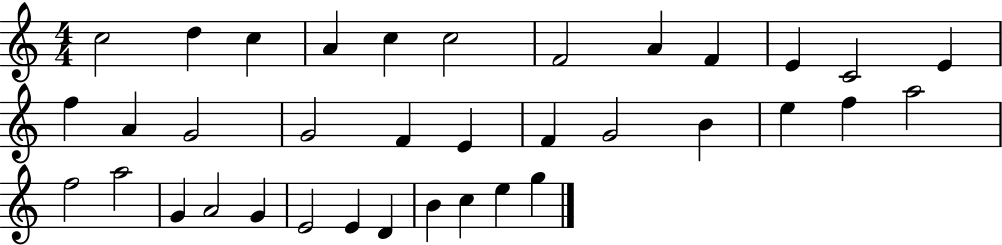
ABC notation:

X:1
T:
M:4/4
L:1/8
K:C
c4 d2 c2 | A2 c2 c4 | F4 A2 F2 | E2 C4 E2 |
f2 A2 G4 | G4 F2 E2 | F2 G4 B2 | e2 f2 a4 |
f4 a4 | G2 A4 G2 | E4 E2 D2 | B2 c2 e2 g2 |]